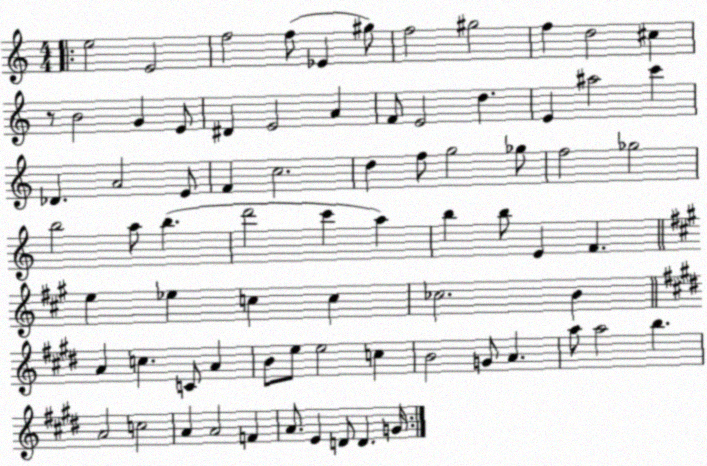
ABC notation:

X:1
T:
M:4/4
L:1/8
K:C
|: e4 E4 | f4 (f _E2 ^g) | f4 ^g4 | f2 d4 ^c2 |
z B4 G2 E | ^D2 E4 A2 | F E4 d3 | E2 ^a4 c'2 |
_D3 A4 E | F2 c6 | d2 f g4 _g | f4 _g4 |
b4 a (b3 | d'4 c'2 a2) | b2 b E2 F3 ||
K:A
e2 _e2 =c2 =c2 | _c6 B2 ||
K:E
A2 =c3 =C A2 | B e e4 =c2 | B4 =G A3 | a a4 b3 |
A4 =c4 | A2 A4 =F2 | A3/2 E2 =D =D3 =G/2 :|